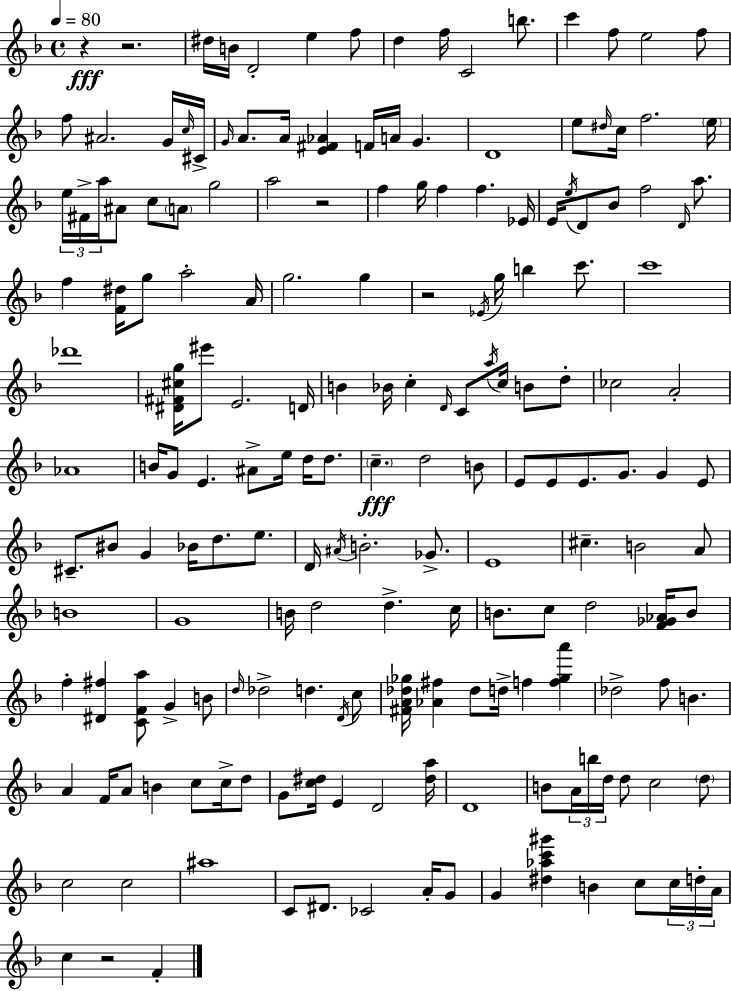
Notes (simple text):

R/q R/h. D#5/s B4/s D4/h E5/q F5/e D5/q F5/s C4/h B5/e. C6/q F5/e E5/h F5/e F5/e A#4/h. G4/s {C5/s} C#4/s {G4/s} A4/e. A4/s [E4,F#4,Ab4]/q F4/s A4/s G4/q. D4/w E5/e {D#5/s} C5/s F5/h. E5/s 3(E5/s F#4/s A5/s) A#4/e C5/e A4/e G5/h A5/h R/h F5/q G5/s F5/q F5/q. Eb4/s E4/s {E5/s} D4/e Bb4/e F5/h {D4/s} A5/e. F5/q [F4,D#5]/s G5/e A5/h A4/s G5/h. G5/q R/h {Eb4/s} G5/s B5/q C6/e. C6/w Db6/w [D#4,F#4,C#5,G5]/s E#6/e E4/h. D4/s B4/q Bb4/s C5/q {D4/s} C4/e {A5/s} C5/s B4/e D5/e Cb5/h A4/h Ab4/w B4/s G4/e E4/q. A#4/e E5/s D5/s D5/e. C5/q. D5/h B4/e E4/e E4/e E4/e. G4/e. G4/q E4/e C#4/e. B#4/e G4/q Bb4/s D5/e. E5/e. D4/s {A#4/s} B4/h. Gb4/e. E4/w C#5/q. B4/h A4/e B4/w G4/w B4/s D5/h D5/q. C5/s B4/e. C5/e D5/h [F4,Gb4,Ab4]/s B4/e F5/q [D#4,F#5]/q [C4,F4,A5]/e G4/q B4/e {D5/s} Db5/h D5/q. {D4/s} C5/e [F#4,A4,Db5,Gb5]/s [Ab4,F#5]/q Db5/e D5/s F5/q [F5,Gb5,A6]/q Db5/h F5/e B4/q. A4/q F4/s A4/e B4/q C5/e C5/s D5/e G4/e [C5,D#5]/s E4/q D4/h [D#5,A5]/s D4/w B4/e 3(A4/s B5/s D5/s) D5/e C5/h D5/e C5/h C5/h A#5/w C4/e D#4/e. Cb4/h A4/s G4/e G4/q [D#5,Ab5,C6,G#6]/q B4/q C5/e 3(C5/s D5/s A4/s) C5/q R/h F4/q